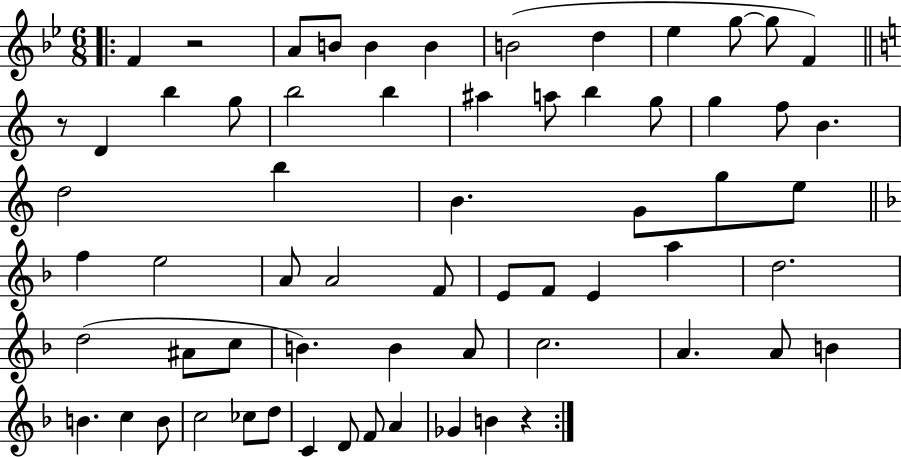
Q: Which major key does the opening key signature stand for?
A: Bb major